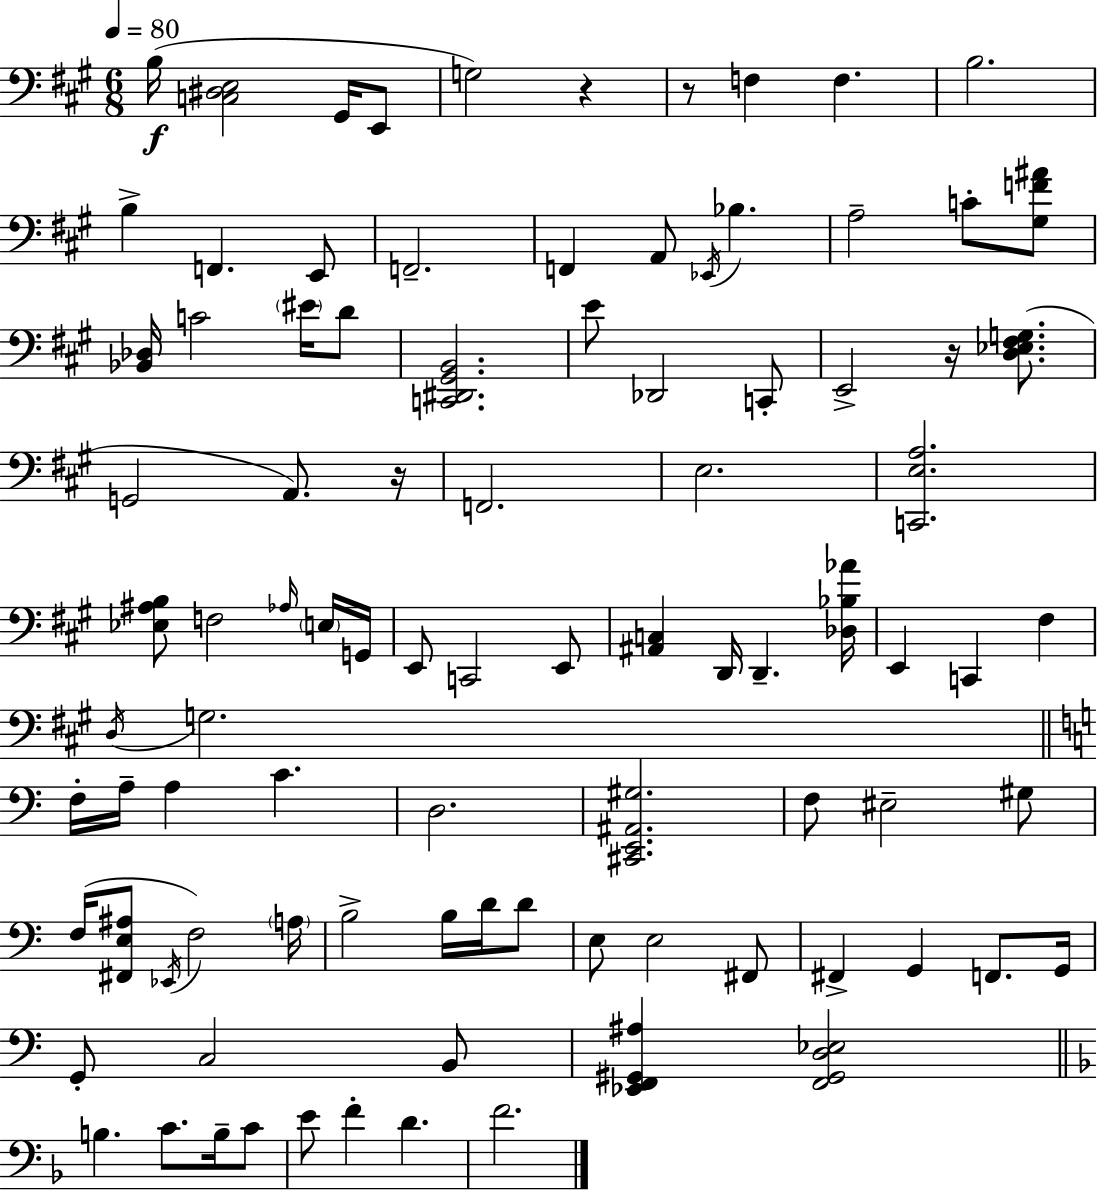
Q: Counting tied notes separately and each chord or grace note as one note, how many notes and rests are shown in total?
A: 93